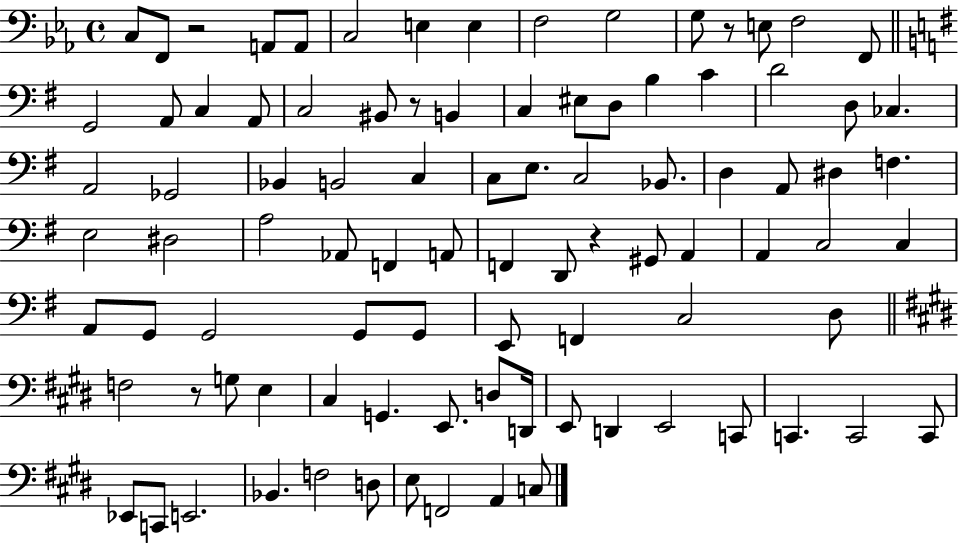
C3/e F2/e R/h A2/e A2/e C3/h E3/q E3/q F3/h G3/h G3/e R/e E3/e F3/h F2/e G2/h A2/e C3/q A2/e C3/h B#2/e R/e B2/q C3/q E#3/e D3/e B3/q C4/q D4/h D3/e Cb3/q. A2/h Gb2/h Bb2/q B2/h C3/q C3/e E3/e. C3/h Bb2/e. D3/q A2/e D#3/q F3/q. E3/h D#3/h A3/h Ab2/e F2/q A2/e F2/q D2/e R/q G#2/e A2/q A2/q C3/h C3/q A2/e G2/e G2/h G2/e G2/e E2/e F2/q C3/h D3/e F3/h R/e G3/e E3/q C#3/q G2/q. E2/e. D3/e D2/s E2/e D2/q E2/h C2/e C2/q. C2/h C2/e Eb2/e C2/e E2/h. Bb2/q. F3/h D3/e E3/e F2/h A2/q C3/e